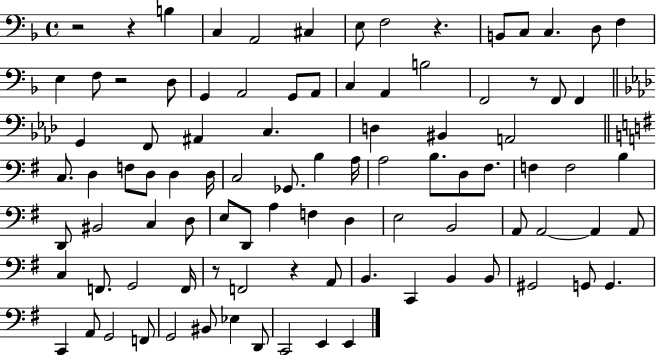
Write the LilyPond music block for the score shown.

{
  \clef bass
  \time 4/4
  \defaultTimeSignature
  \key f \major
  r2 r4 b4 | c4 a,2 cis4 | e8 f2 r4. | b,8 c8 c4. d8 f4 | \break e4 f8 r2 d8 | g,4 a,2 g,8 a,8 | c4 a,4 b2 | f,2 r8 f,8 f,4 | \break \bar "||" \break \key aes \major g,4 f,8 ais,4 c4. | d4 bis,4 a,2 | \bar "||" \break \key e \minor c8. d4 f8 d8 d4 d16 | c2 ges,8. b4 a16 | a2 b8. d8 fis8. | f4 f2 b4 | \break d,8 bis,2 c4 d8 | e8 d,8 a4 f4 d4 | e2 b,2 | a,8 a,2~ a,4 a,8 | \break c4 f,8. g,2 f,16 | r8 f,2 r4 a,8 | b,4. c,4 b,4 b,8 | gis,2 g,8 g,4. | \break c,4 a,8 g,2 f,8 | g,2 bis,8 ees4 d,8 | c,2 e,4 e,4 | \bar "|."
}